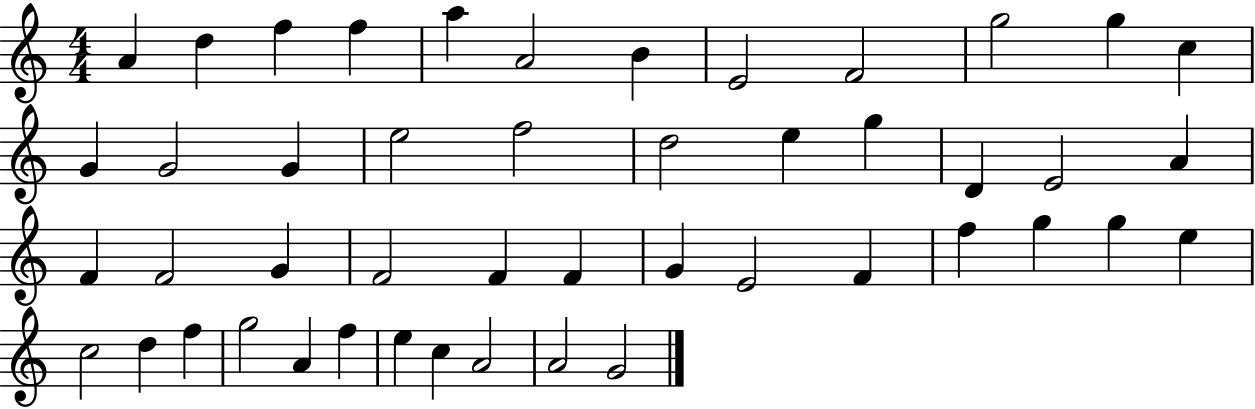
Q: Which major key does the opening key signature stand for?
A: C major